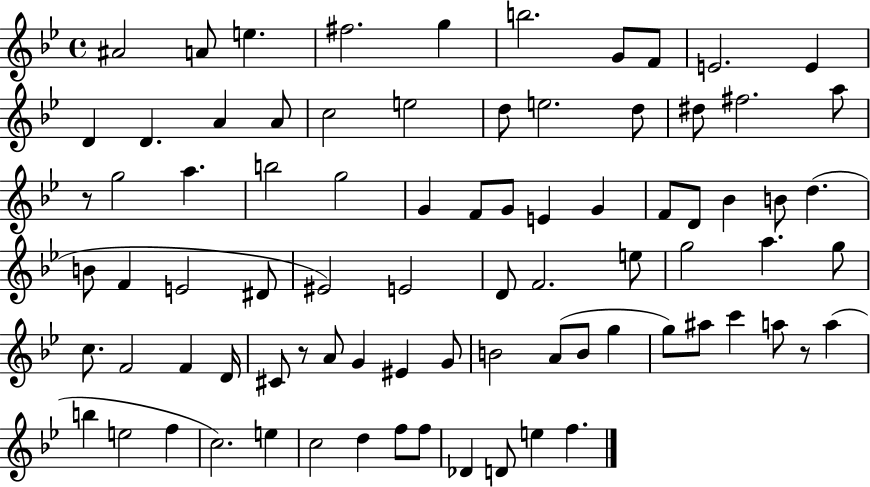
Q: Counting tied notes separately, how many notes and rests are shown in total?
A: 82